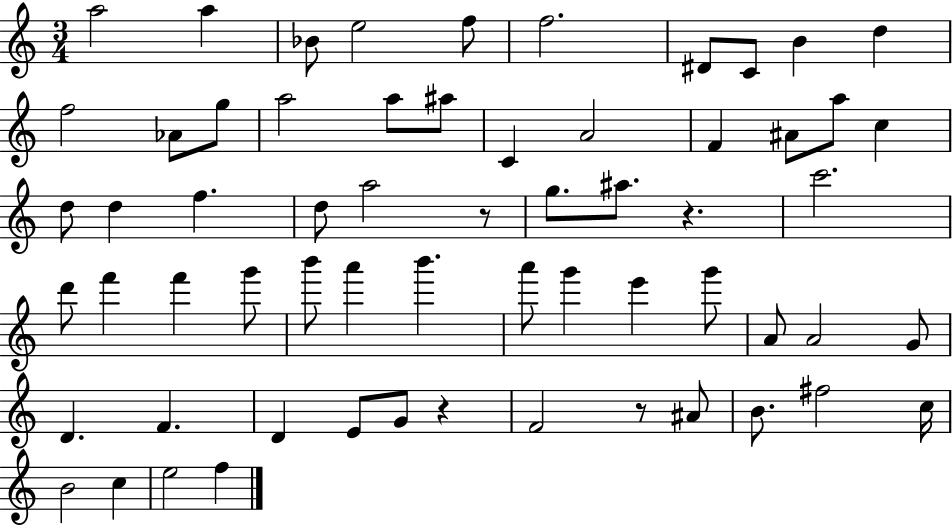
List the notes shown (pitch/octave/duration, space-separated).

A5/h A5/q Bb4/e E5/h F5/e F5/h. D#4/e C4/e B4/q D5/q F5/h Ab4/e G5/e A5/h A5/e A#5/e C4/q A4/h F4/q A#4/e A5/e C5/q D5/e D5/q F5/q. D5/e A5/h R/e G5/e. A#5/e. R/q. C6/h. D6/e F6/q F6/q G6/e B6/e A6/q B6/q. A6/e G6/q E6/q G6/e A4/e A4/h G4/e D4/q. F4/q. D4/q E4/e G4/e R/q F4/h R/e A#4/e B4/e. F#5/h C5/s B4/h C5/q E5/h F5/q